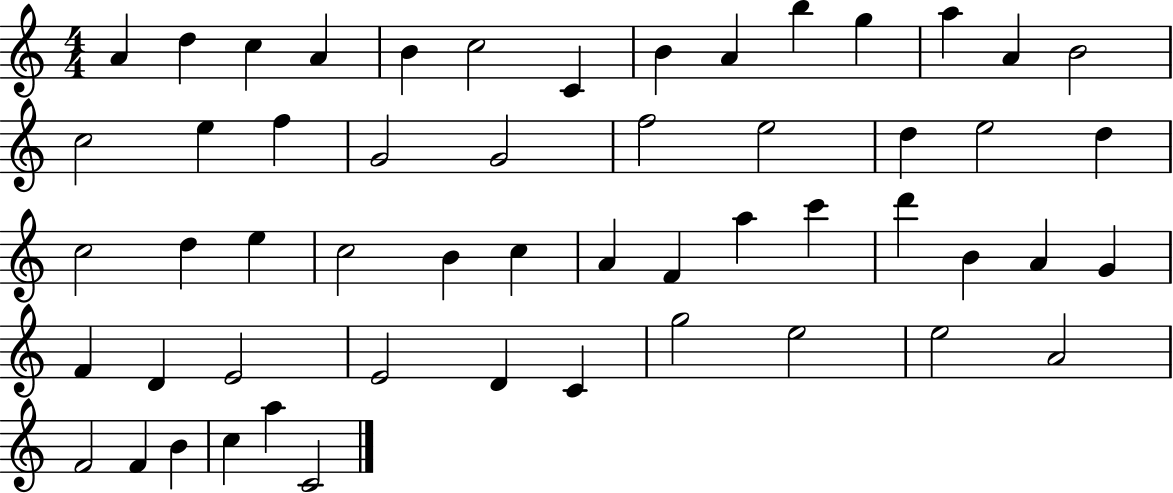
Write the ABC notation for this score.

X:1
T:
M:4/4
L:1/8
K:C
A2 d2 c2 A2 | B2 c4 C2 | B2 A2 b2 g2 | a2 A2 B4 |
c4 e2 f2 | G4 G4 | f4 e4 | d2 e4 d2 |
c4 d2 e2 | c4 B2 c2 | A2 F2 a2 c'2 | d'2 B2 A2 G2 |
F2 D2 E4 | E4 D2 C2 | g4 e4 | e4 A4 |
F4 F2 B2 | c2 a2 C4 |]